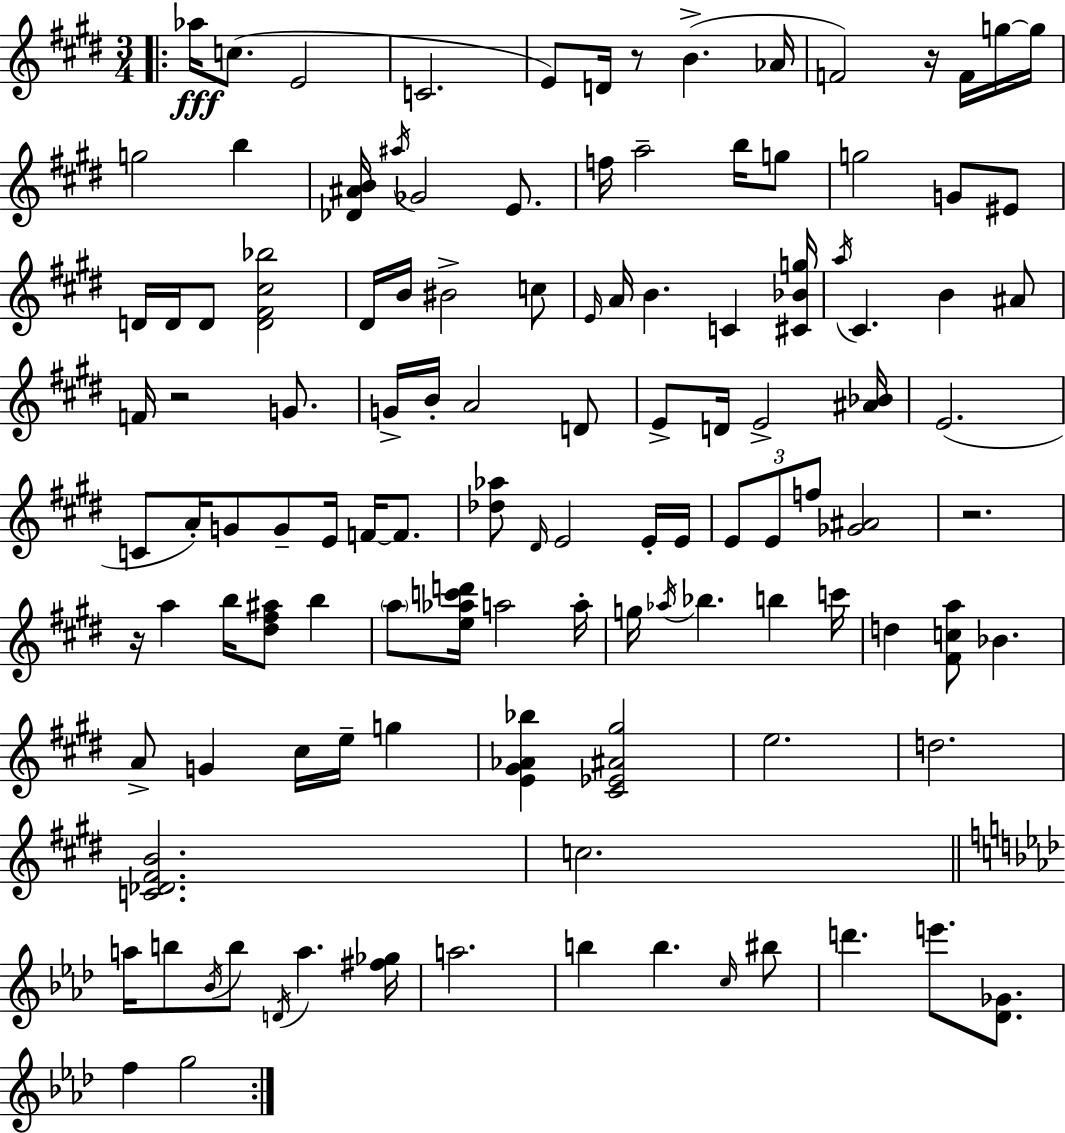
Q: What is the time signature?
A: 3/4